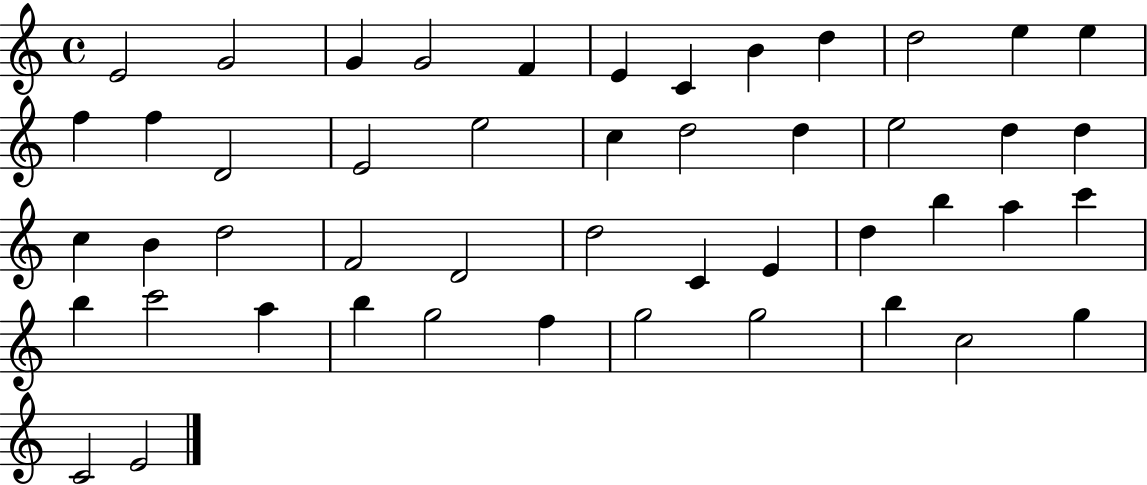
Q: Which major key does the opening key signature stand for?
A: C major